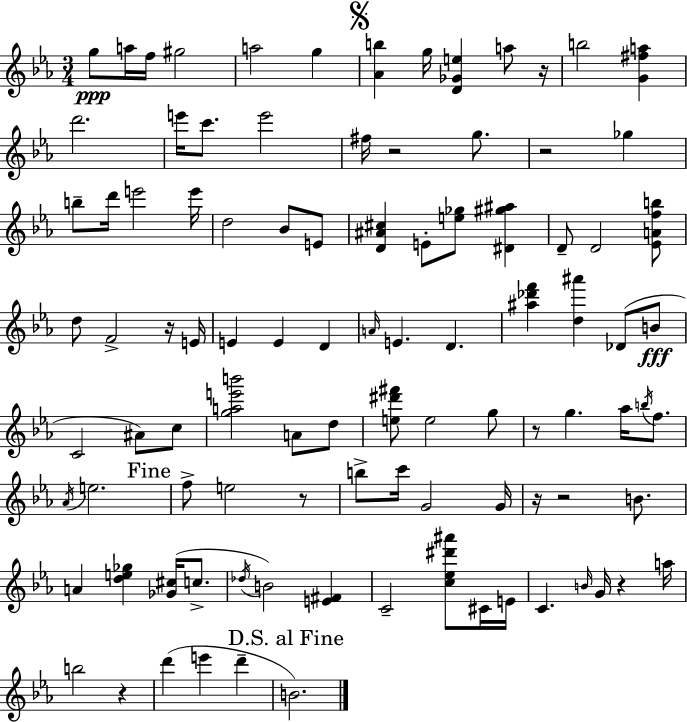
{
  \clef treble
  \numericTimeSignature
  \time 3/4
  \key c \minor
  g''8\ppp a''16 f''16 gis''2 | a''2 g''4 | \mark \markup { \musicglyph "scripts.segno" } <aes' b''>4 g''16 <d' ges' e''>4 a''8 r16 | b''2 <g' fis'' a''>4 | \break d'''2. | e'''16 c'''8. e'''2 | fis''16 r2 g''8. | r2 ges''4 | \break b''8-- d'''16 e'''2 e'''16 | d''2 bes'8 e'8 | <d' ais' cis''>4 e'8-. <e'' ges''>8 <dis' gis'' ais''>4 | d'8-- d'2 <ees' a' f'' b''>8 | \break d''8 f'2-> r16 e'16 | e'4 e'4 d'4 | \grace { a'16 } e'4. d'4. | <ais'' des''' f'''>4 <d'' ais'''>4 des'8( b'8\fff | \break c'2 ais'8) c''8 | <g'' a'' e''' b'''>2 a'8 d''8 | <e'' dis''' fis'''>8 e''2 g''8 | r8 g''4. aes''16 \acciaccatura { b''16 } f''8. | \break \acciaccatura { aes'16 } e''2. | \once \override Score.RehearsalMark.break-visibility = #begin-of-line-invisible \once \override Score.RehearsalMark.self-alignment-X = #RIGHT \mark "Fine" f''8-> e''2 r8 | b''8-> c'''16 g'2 g'16 | r16 r2 b'8. | \break a'4 <d'' e'' ges''>4 <ges' cis''>16( c''8.-> | \acciaccatura { des''16 } b'2) <e' fis'>4 | c'2-- <c'' ees'' dis''' ais'''>8 cis'16 e'16 | c'4. \grace { b'16 } g'16 r4 a''16 | \break b''2 r4 | d'''4( e'''4 d'''4-- | b'2.) | \once \override Score.RehearsalMark.break-visibility = #begin-of-line-invisible \once \override Score.RehearsalMark.self-alignment-X = #RIGHT \mark "D.S. al Fine" \bar "|."
}